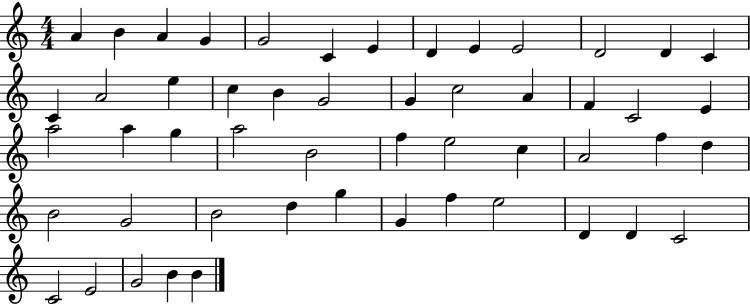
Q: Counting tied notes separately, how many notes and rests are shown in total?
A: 52